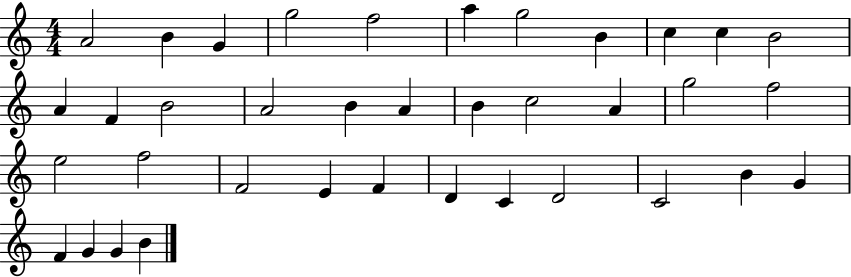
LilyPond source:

{
  \clef treble
  \numericTimeSignature
  \time 4/4
  \key c \major
  a'2 b'4 g'4 | g''2 f''2 | a''4 g''2 b'4 | c''4 c''4 b'2 | \break a'4 f'4 b'2 | a'2 b'4 a'4 | b'4 c''2 a'4 | g''2 f''2 | \break e''2 f''2 | f'2 e'4 f'4 | d'4 c'4 d'2 | c'2 b'4 g'4 | \break f'4 g'4 g'4 b'4 | \bar "|."
}